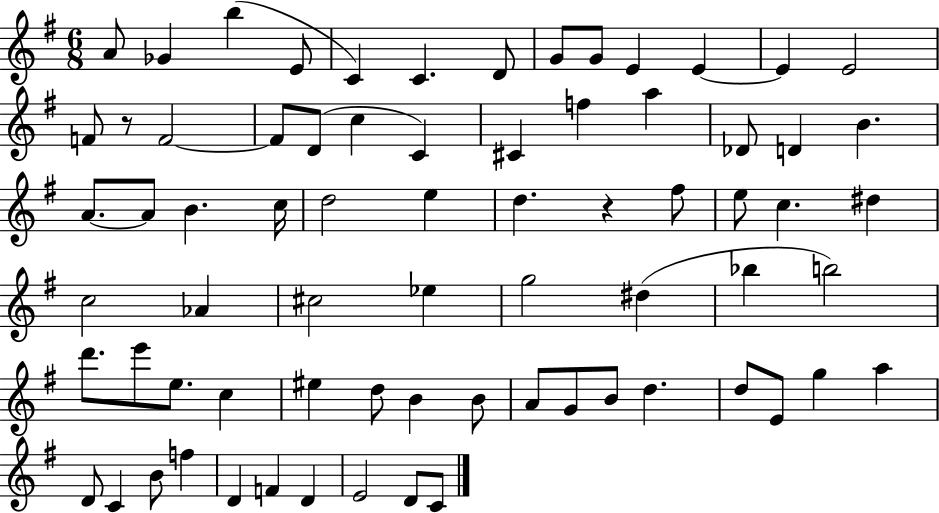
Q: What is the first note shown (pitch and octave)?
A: A4